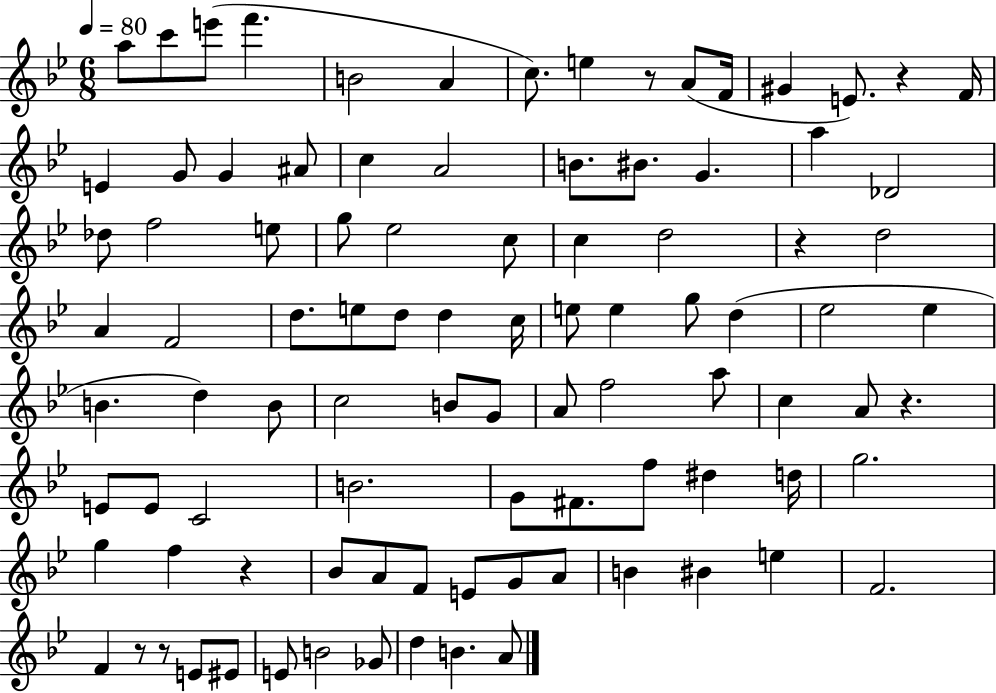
A5/e C6/e E6/e F6/q. B4/h A4/q C5/e. E5/q R/e A4/e F4/s G#4/q E4/e. R/q F4/s E4/q G4/e G4/q A#4/e C5/q A4/h B4/e. B#4/e. G4/q. A5/q Db4/h Db5/e F5/h E5/e G5/e Eb5/h C5/e C5/q D5/h R/q D5/h A4/q F4/h D5/e. E5/e D5/e D5/q C5/s E5/e E5/q G5/e D5/q Eb5/h Eb5/q B4/q. D5/q B4/e C5/h B4/e G4/e A4/e F5/h A5/e C5/q A4/e R/q. E4/e E4/e C4/h B4/h. G4/e F#4/e. F5/e D#5/q D5/s G5/h. G5/q F5/q R/q Bb4/e A4/e F4/e E4/e G4/e A4/e B4/q B#4/q E5/q F4/h. F4/q R/e R/e E4/e E#4/e E4/e B4/h Gb4/e D5/q B4/q. A4/e